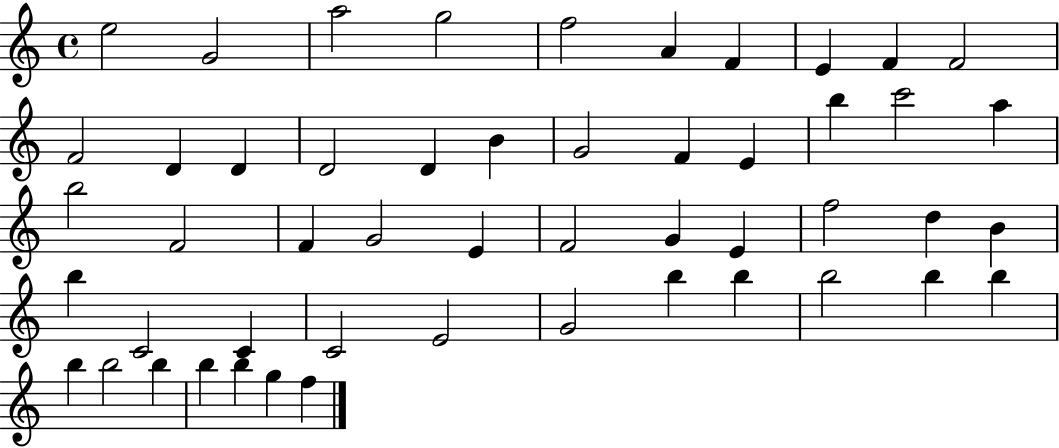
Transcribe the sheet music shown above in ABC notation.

X:1
T:
M:C
L:1/8
K:C
e4 G4 | a4 g4 | f4 A2 F2 | E2 F2 F4 |
F4 D2 D2 | D4 D2 B2 | G4 F2 E2 | b2 c'4 a2 |
b4 F4 | F2 G4 E2 | F4 G2 E2 | f4 d2 B2 |
b2 C4 C2 | C4 E4 | G4 b2 b2 | b4 b2 b2 |
b2 b4 b2 | b2 b2 g2 f2 |]